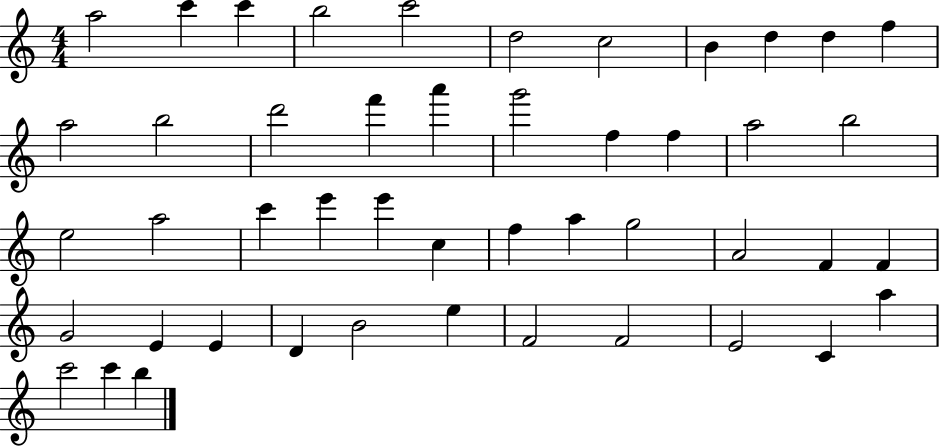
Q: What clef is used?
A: treble